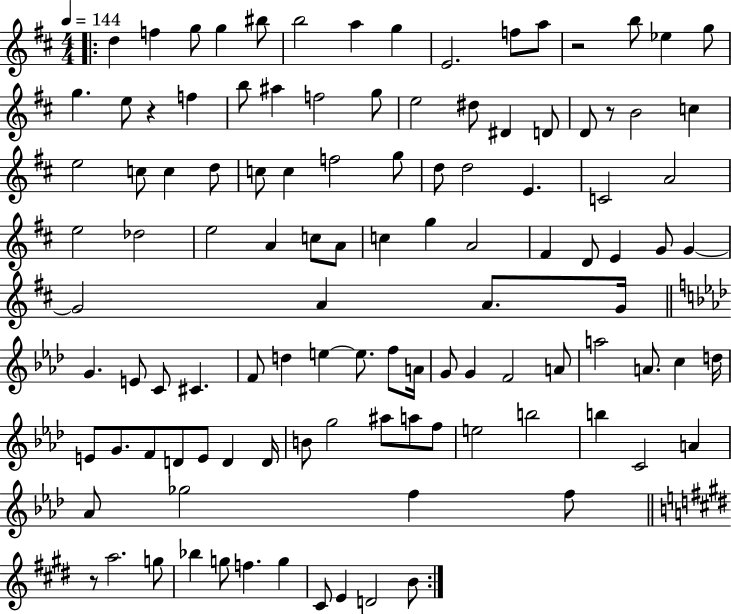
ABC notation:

X:1
T:
M:4/4
L:1/8
Q:1/4=144
K:D
|: d2 =f2 g g2 ^b | b4 a2 g2 | E6 =f a | z4 b _e2 g |
g3 e z2 =f2 | b ^a2 =f4 g | e4 ^d ^D2 =D | D z B4 =c2 |
e4 =c =c2 d | =c =c2 =f4 g | d d4 E3 | =C4 A4 |
e4 _d4 | e4 A2 =c A | =c2 g2 A4 | F2 D E2 G G2- |
G4 A2 A3/2 G/2 ||
K:Ab
G3 =E C ^C3 | F =d2 =e2- =e3/2 f =A/2 | G G2 F4 =A | =a4 =A3/2 c2 =d/2 |
=E G3/2 F =D =E =D2 =D/2 | =B g4 ^a =a f | =e4 =b4 | =b2 C4 =A2 |
A _g4 f2 f ||
K:E
z a6 =g | _b2 =g =f3 =g2 | C E2 =D4 B :|